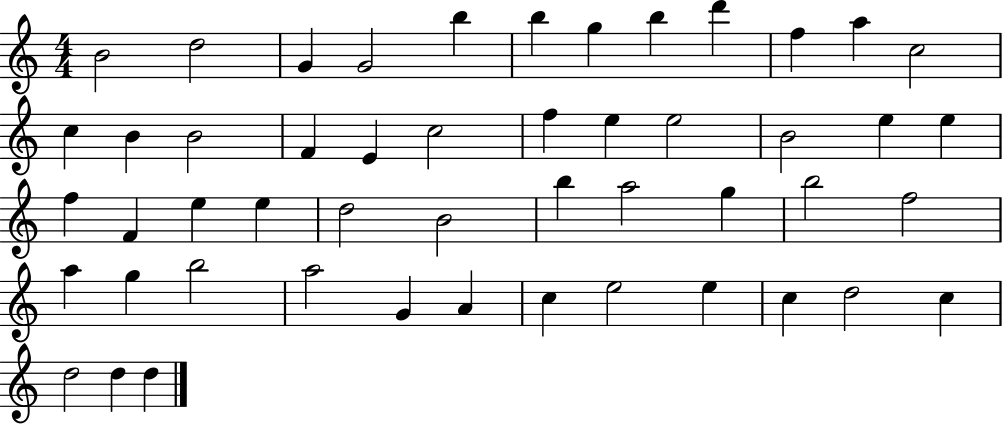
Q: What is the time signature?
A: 4/4